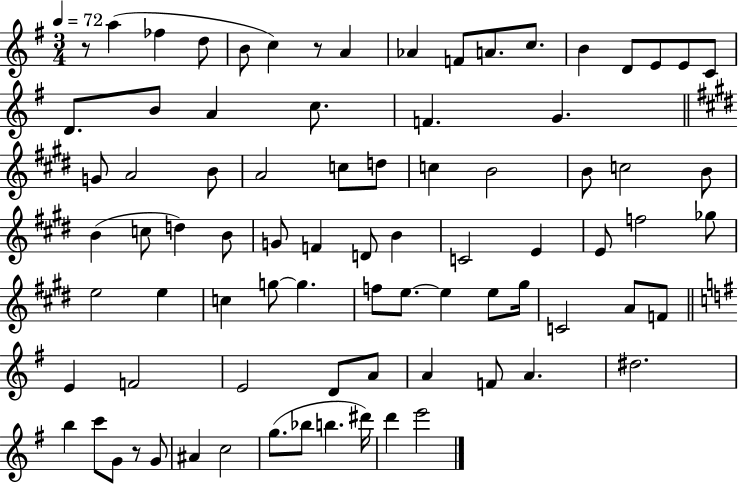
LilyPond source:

{
  \clef treble
  \numericTimeSignature
  \time 3/4
  \key g \major
  \tempo 4 = 72
  r8 a''4( fes''4 d''8 | b'8 c''4) r8 a'4 | aes'4 f'8 a'8. c''8. | b'4 d'8 e'8 e'8 c'8 | \break d'8. b'8 a'4 c''8. | f'4. g'4. | \bar "||" \break \key e \major g'8 a'2 b'8 | a'2 c''8 d''8 | c''4 b'2 | b'8 c''2 b'8 | \break b'4( c''8 d''4) b'8 | g'8 f'4 d'8 b'4 | c'2 e'4 | e'8 f''2 ges''8 | \break e''2 e''4 | c''4 g''8~ g''4. | f''8 e''8.~ e''4 e''8 gis''16 | c'2 a'8 f'8 | \break \bar "||" \break \key g \major e'4 f'2 | e'2 d'8 a'8 | a'4 f'8 a'4. | dis''2. | \break b''4 c'''8 g'8 r8 g'8 | ais'4 c''2 | g''8.( bes''8 b''4. dis'''16) | d'''4 e'''2 | \break \bar "|."
}